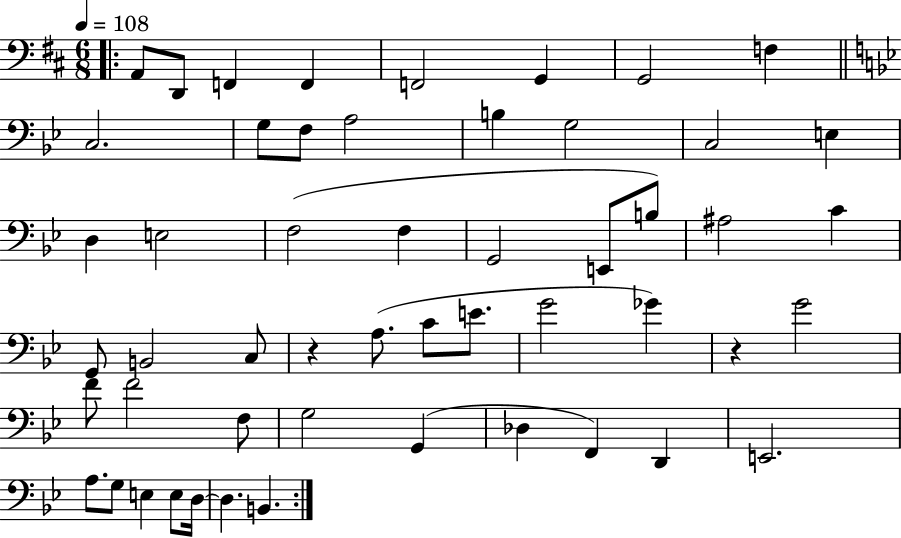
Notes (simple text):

A2/e D2/e F2/q F2/q F2/h G2/q G2/h F3/q C3/h. G3/e F3/e A3/h B3/q G3/h C3/h E3/q D3/q E3/h F3/h F3/q G2/h E2/e B3/e A#3/h C4/q G2/e B2/h C3/e R/q A3/e. C4/e E4/e. G4/h Gb4/q R/q G4/h F4/e F4/h F3/e G3/h G2/q Db3/q F2/q D2/q E2/h. A3/e. G3/e E3/q E3/e D3/s D3/q. B2/q.